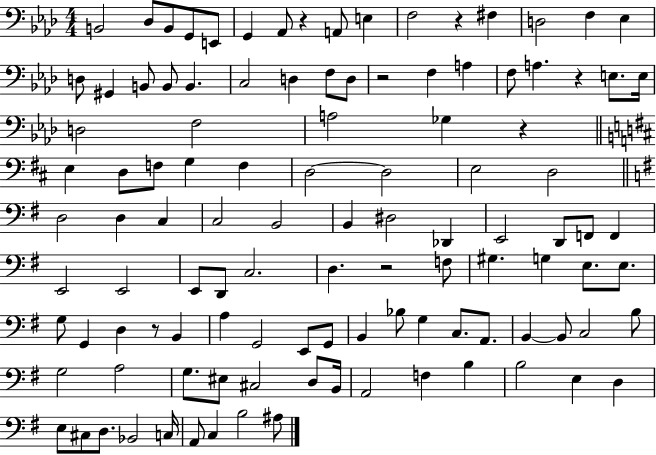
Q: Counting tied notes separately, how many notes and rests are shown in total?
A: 111